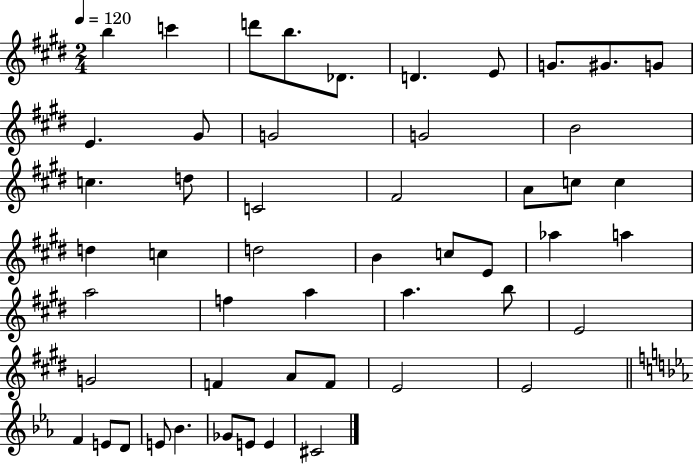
{
  \clef treble
  \numericTimeSignature
  \time 2/4
  \key e \major
  \tempo 4 = 120
  b''4 c'''4 | d'''8 b''8. des'8. | d'4. e'8 | g'8. gis'8. g'8 | \break e'4. gis'8 | g'2 | g'2 | b'2 | \break c''4. d''8 | c'2 | fis'2 | a'8 c''8 c''4 | \break d''4 c''4 | d''2 | b'4 c''8 e'8 | aes''4 a''4 | \break a''2 | f''4 a''4 | a''4. b''8 | e'2 | \break g'2 | f'4 a'8 f'8 | e'2 | e'2 | \break \bar "||" \break \key ees \major f'4 e'8 d'8 | e'8 bes'4. | ges'8 e'8 e'4 | cis'2 | \break \bar "|."
}